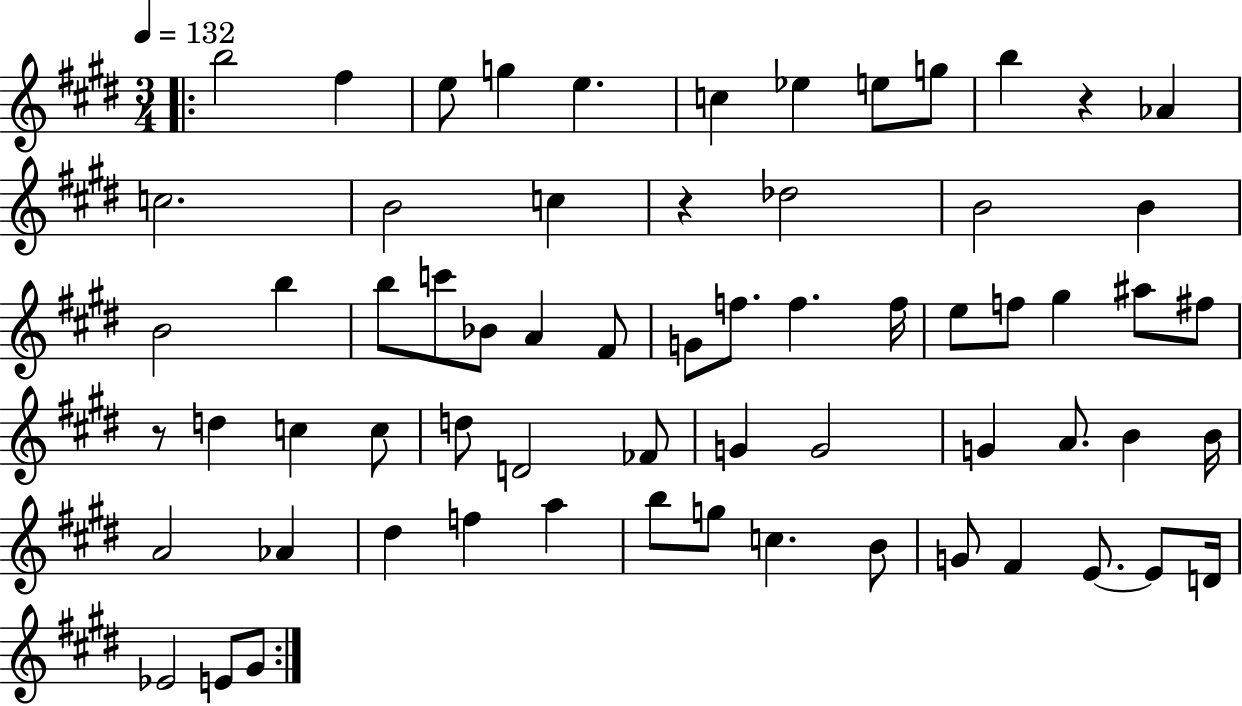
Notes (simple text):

B5/h F#5/q E5/e G5/q E5/q. C5/q Eb5/q E5/e G5/e B5/q R/q Ab4/q C5/h. B4/h C5/q R/q Db5/h B4/h B4/q B4/h B5/q B5/e C6/e Bb4/e A4/q F#4/e G4/e F5/e. F5/q. F5/s E5/e F5/e G#5/q A#5/e F#5/e R/e D5/q C5/q C5/e D5/e D4/h Fb4/e G4/q G4/h G4/q A4/e. B4/q B4/s A4/h Ab4/q D#5/q F5/q A5/q B5/e G5/e C5/q. B4/e G4/e F#4/q E4/e. E4/e D4/s Eb4/h E4/e G#4/e